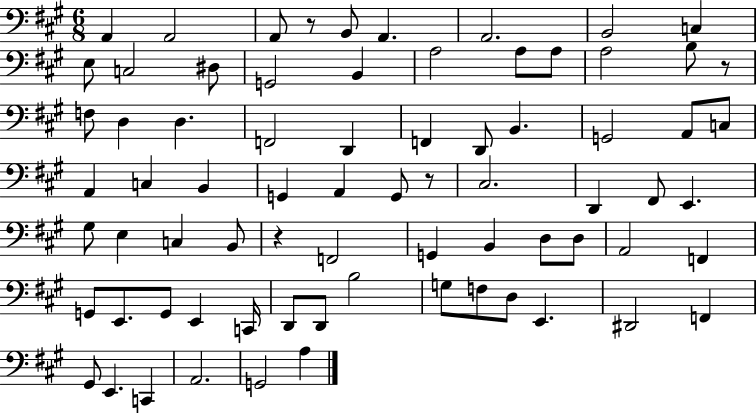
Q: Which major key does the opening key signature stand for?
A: A major